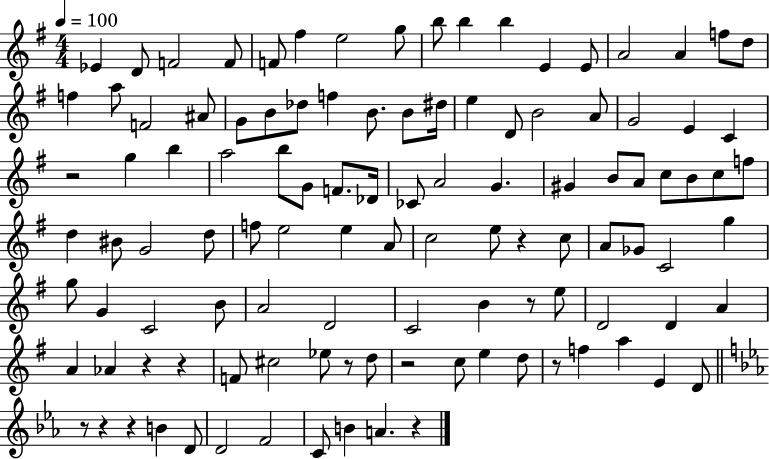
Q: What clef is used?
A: treble